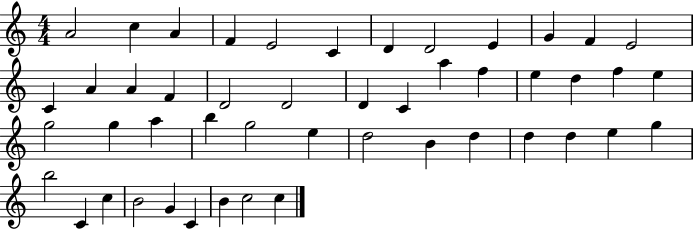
A4/h C5/q A4/q F4/q E4/h C4/q D4/q D4/h E4/q G4/q F4/q E4/h C4/q A4/q A4/q F4/q D4/h D4/h D4/q C4/q A5/q F5/q E5/q D5/q F5/q E5/q G5/h G5/q A5/q B5/q G5/h E5/q D5/h B4/q D5/q D5/q D5/q E5/q G5/q B5/h C4/q C5/q B4/h G4/q C4/q B4/q C5/h C5/q